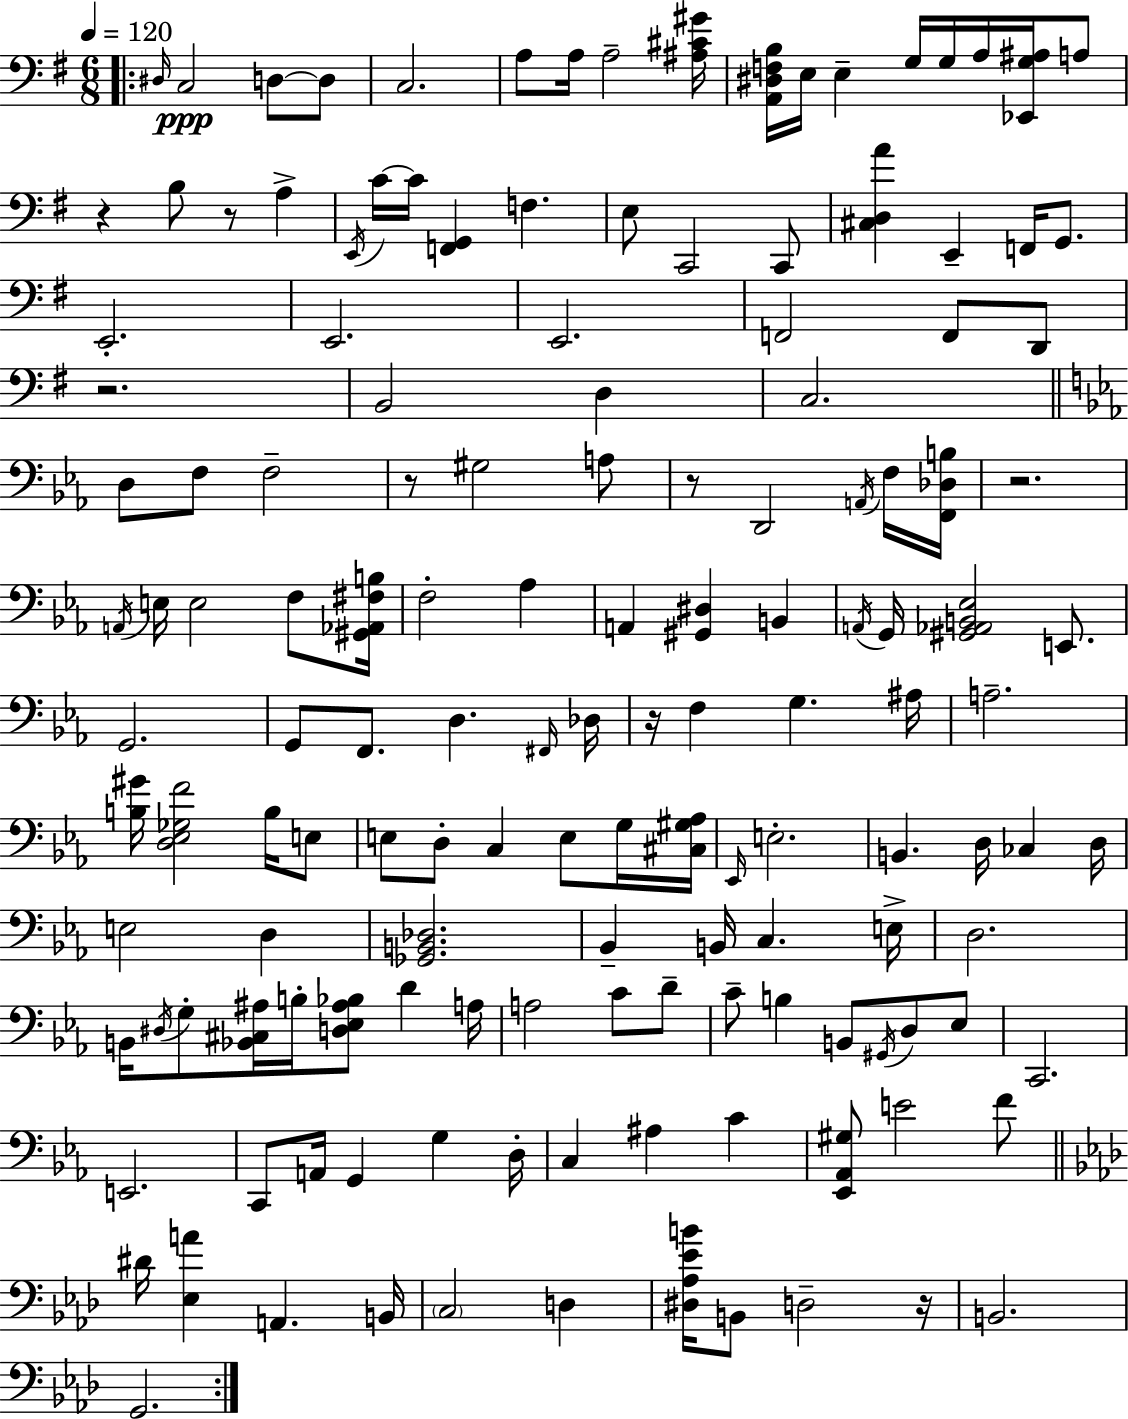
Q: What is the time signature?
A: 6/8